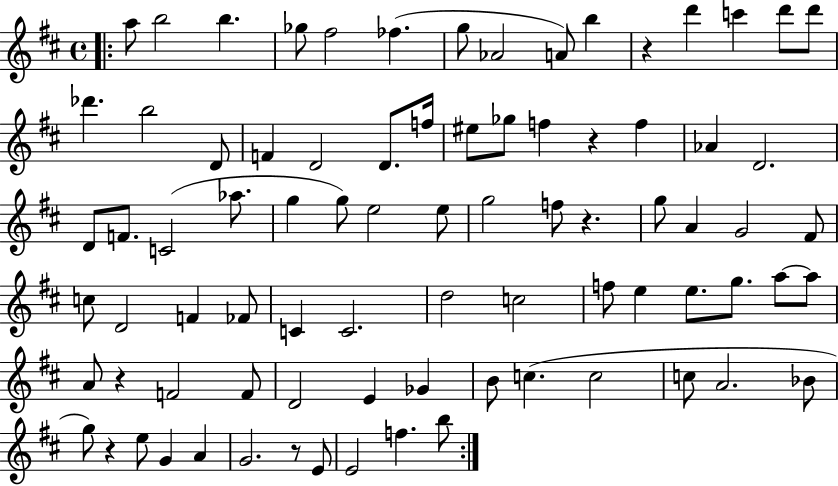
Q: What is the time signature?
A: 4/4